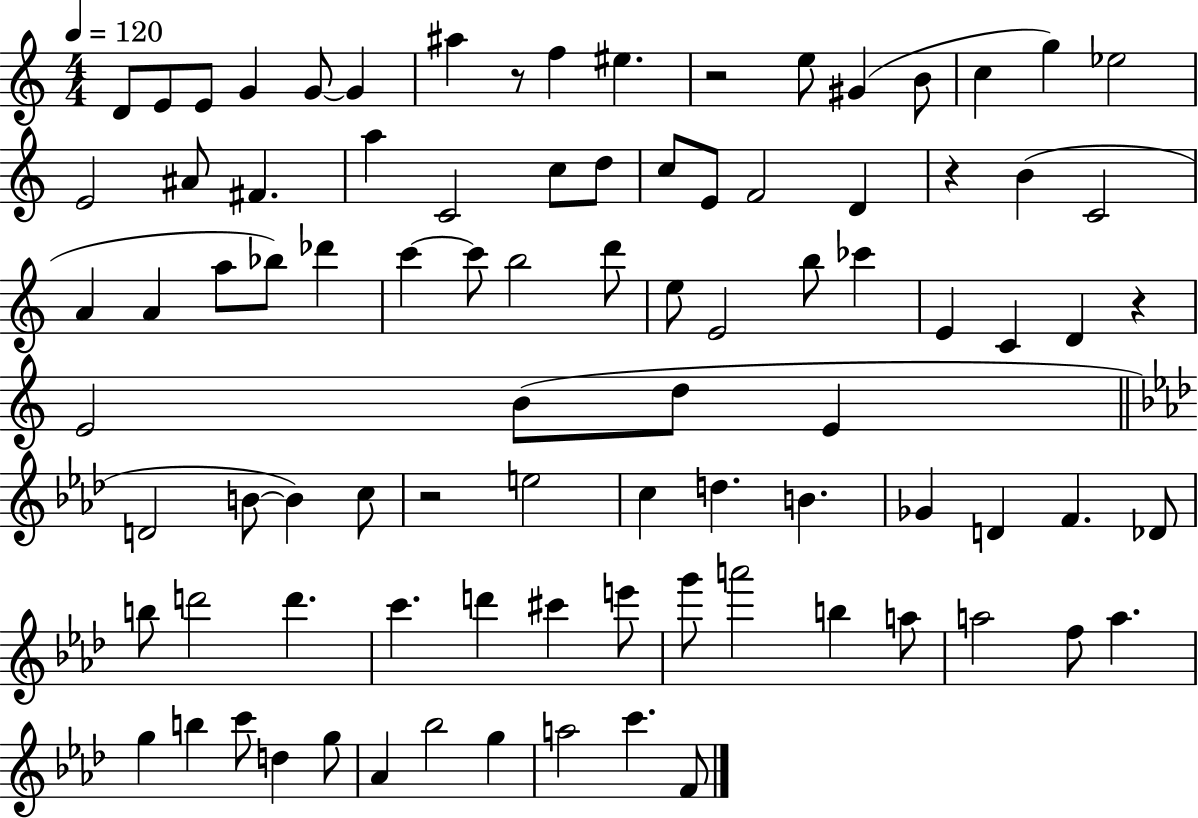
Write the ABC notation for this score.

X:1
T:
M:4/4
L:1/8
Q:1/4=120
K:C
D E E G2 G- G2 | ^a2 z f2 ^e3 | z4 e (^G2 B | c2 g2) _e4 |
E4 ^A ^F3 | a2 C4 c d | c E F4 D2 | z2 (B2 C4 |
A2 A2 a _b) _d'2 | c'2- c' b4 d' | e E4 b _c'2 | E2 C2 D2 z2 |
E4 (B d E2 ||
K:Fm
=D4 =B- =B2) c | z4 =e4 | c2 =d3 =B3 | _G2 =D2 F3 _D |
=b =d'4 =d'3 | c'3 =d'2 ^c'2 =e' | g' =a'4 =b2 =a | =a4 f =a3 |
g2 =b2 c' =d2 g | A2 b4 g2 | =a4 c'3 F |]